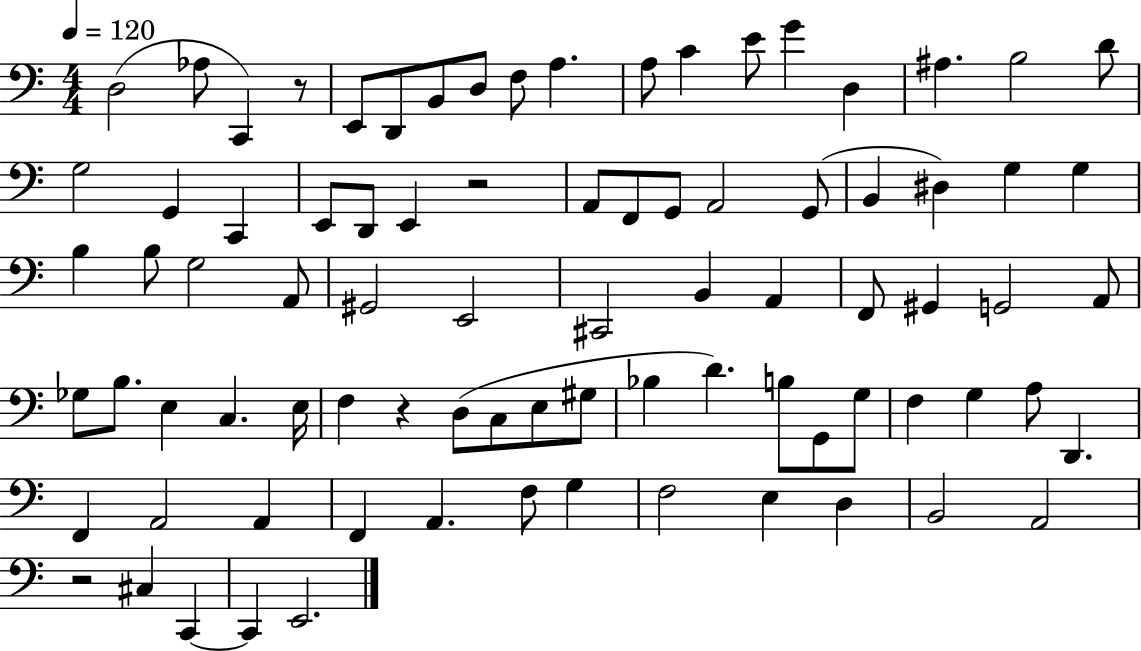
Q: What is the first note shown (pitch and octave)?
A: D3